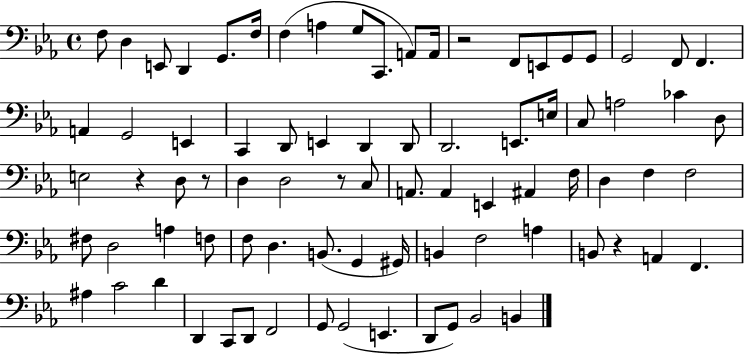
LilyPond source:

{
  \clef bass
  \time 4/4
  \defaultTimeSignature
  \key ees \major
  f8 d4 e,8 d,4 g,8. f16 | f4( a4 g8 c,8. a,8) a,16 | r2 f,8 e,8 g,8 g,8 | g,2 f,8 f,4. | \break a,4 g,2 e,4 | c,4 d,8 e,4 d,4 d,8 | d,2. e,8. e16 | c8 a2 ces'4 d8 | \break e2 r4 d8 r8 | d4 d2 r8 c8 | a,8. a,4 e,4 ais,4 f16 | d4 f4 f2 | \break fis8 d2 a4 f8 | f8 d4. b,8.( g,4 gis,16) | b,4 f2 a4 | b,8 r4 a,4 f,4. | \break ais4 c'2 d'4 | d,4 c,8 d,8 f,2 | g,8 g,2( e,4. | d,8 g,8) bes,2 b,4 | \break \bar "|."
}